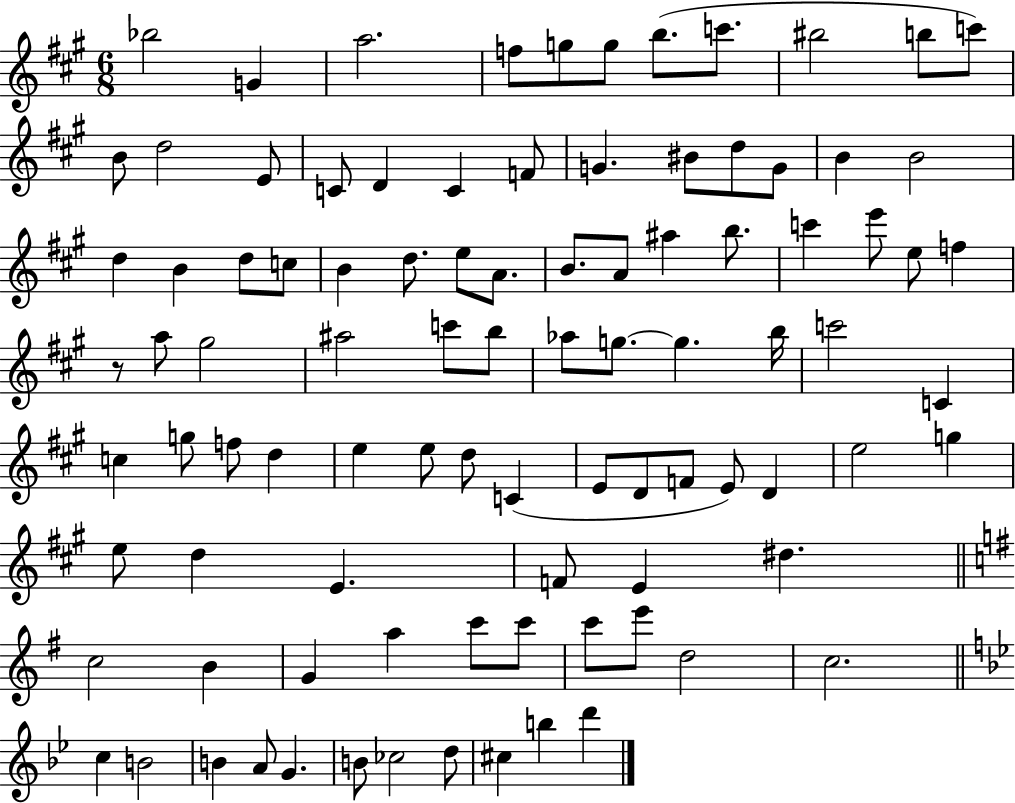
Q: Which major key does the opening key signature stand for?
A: A major